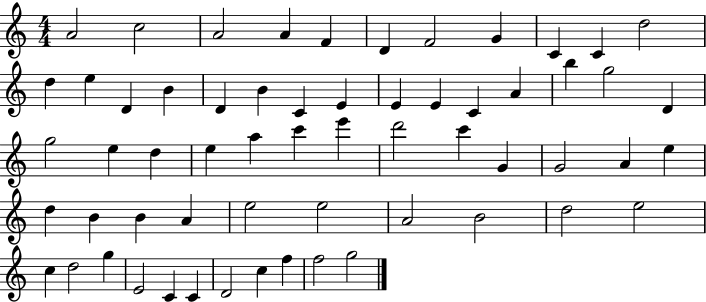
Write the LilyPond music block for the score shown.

{
  \clef treble
  \numericTimeSignature
  \time 4/4
  \key c \major
  a'2 c''2 | a'2 a'4 f'4 | d'4 f'2 g'4 | c'4 c'4 d''2 | \break d''4 e''4 d'4 b'4 | d'4 b'4 c'4 e'4 | e'4 e'4 c'4 a'4 | b''4 g''2 d'4 | \break g''2 e''4 d''4 | e''4 a''4 c'''4 e'''4 | d'''2 c'''4 g'4 | g'2 a'4 e''4 | \break d''4 b'4 b'4 a'4 | e''2 e''2 | a'2 b'2 | d''2 e''2 | \break c''4 d''2 g''4 | e'2 c'4 c'4 | d'2 c''4 f''4 | f''2 g''2 | \break \bar "|."
}